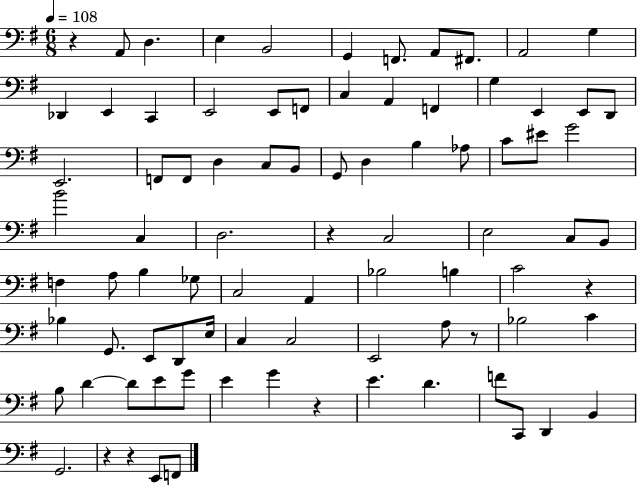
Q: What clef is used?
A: bass